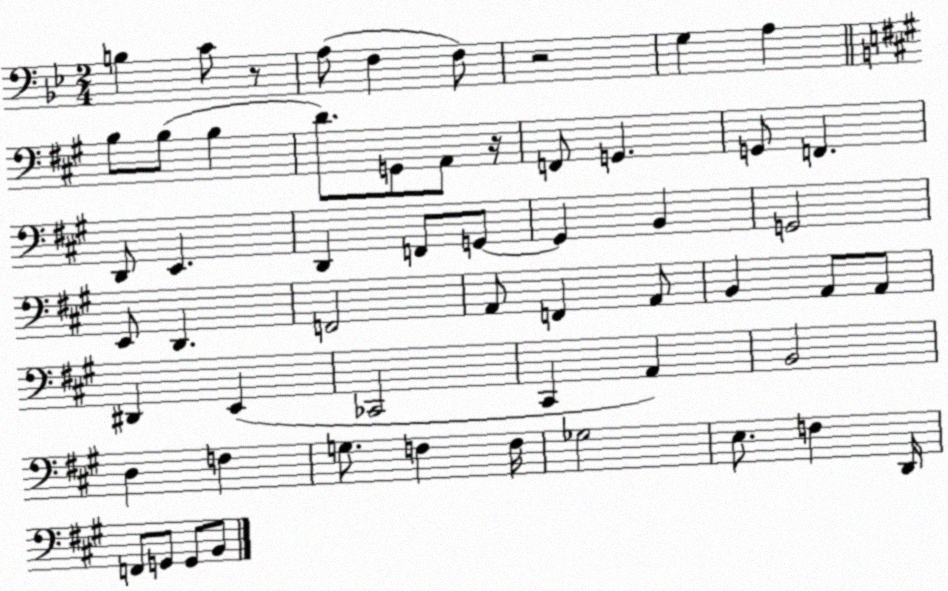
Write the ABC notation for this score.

X:1
T:
M:2/4
L:1/8
K:Bb clef=bass
=B,2 C z | (A, F,2 F,) | z4 | G,2 A,2 ||
K:A clef=bass
B, (B, B,2 | D3/2) =G,, A,, z/2 | =F,, =G,,3 | =G,, =F,,3 |
D,, E,,3 | D,,2 =F,, =G,,- | =G,,2 B,,2 | =G,,4 |
E,, D,,3 | =F,,4 | A,, =F,,2 A,, | B,,2 A,, A,, |
^D,,2 (E,,2 | _C,,4 | C,,2 A,,2) | B,,4 |
D,2 =F,2 | =G,3/2 =F,2 =F,/2 | _G,4 | E,3/2 =F,2 D,,/2 |
=F,, =G,, =G,, B,, |]